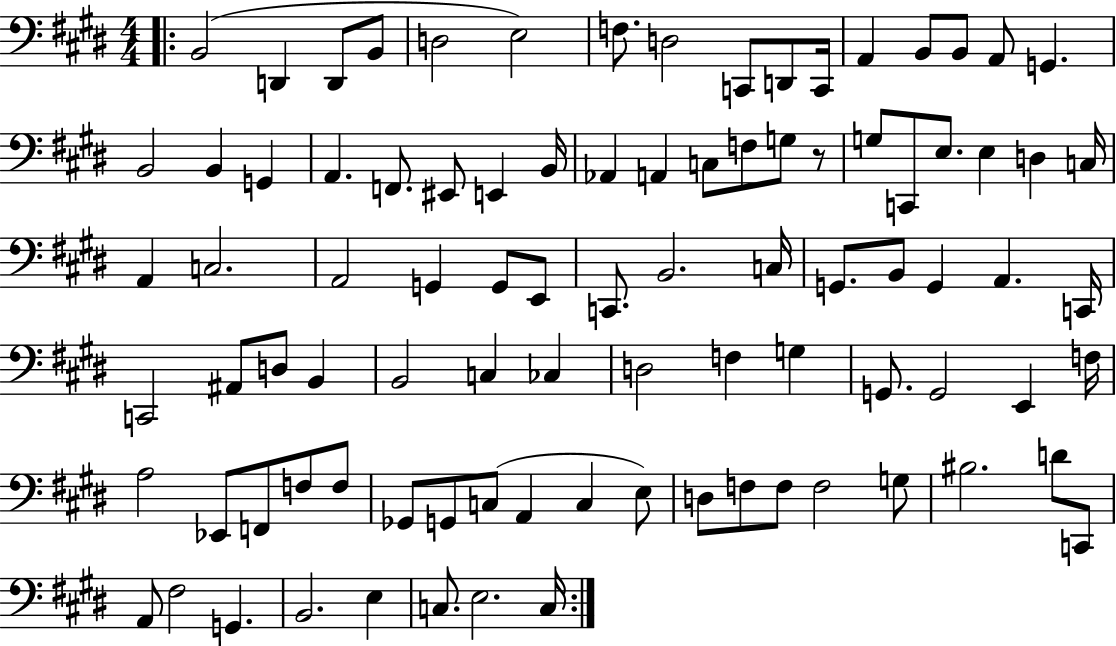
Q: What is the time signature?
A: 4/4